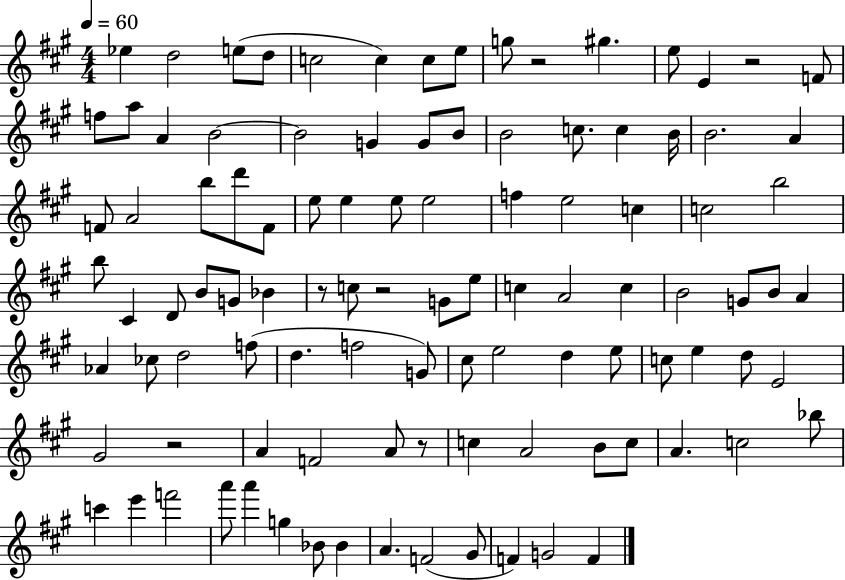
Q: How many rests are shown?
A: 6